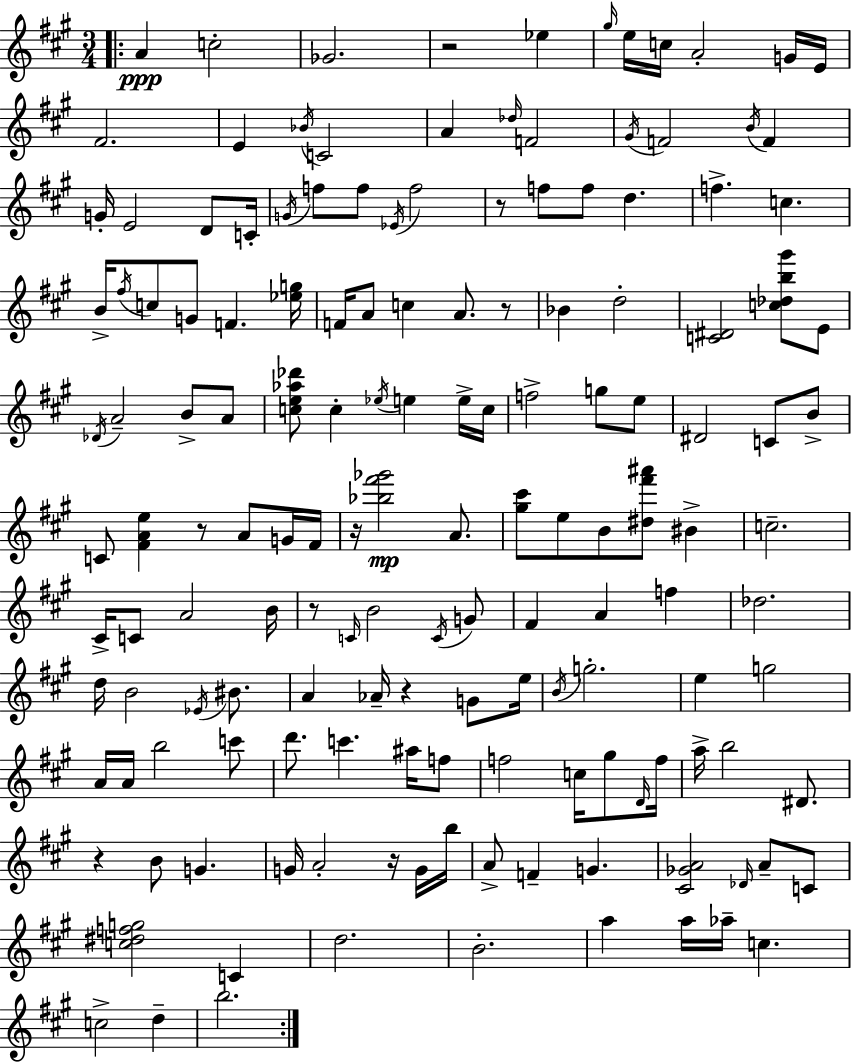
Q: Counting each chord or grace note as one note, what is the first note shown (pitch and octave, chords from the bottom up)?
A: A4